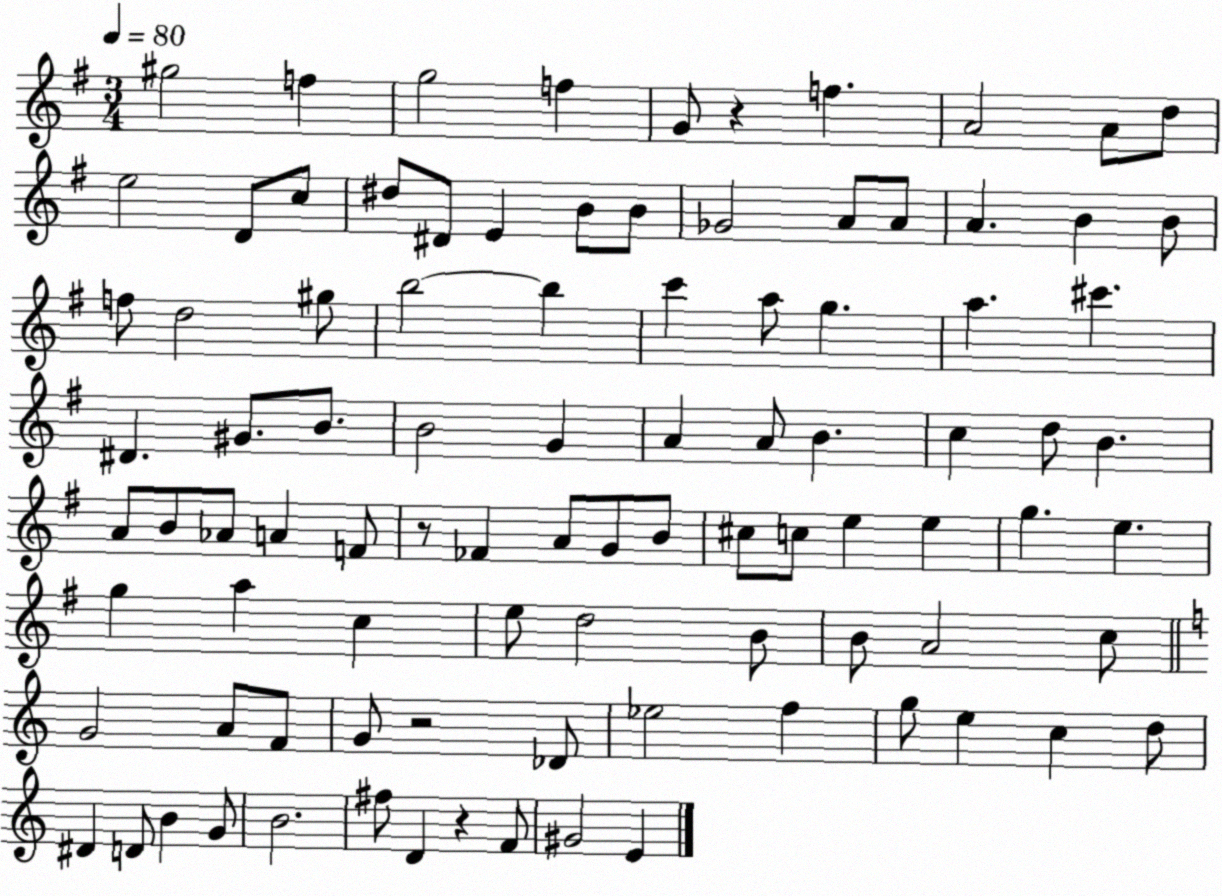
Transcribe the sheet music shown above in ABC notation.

X:1
T:
M:3/4
L:1/8
Q:1/4=80
K:G
^g4 =f2 | g4 =f2 | G z2 =f3 | A4 A d |
e4 D c | ^d ^D E2 B B | _G4 A A | A3 B2 B |
=f d4 ^g | b4- b2 | c'2 a g3 | a3 ^c'3 |
^D3 ^G3/2 B3/2 | B4 G2 | A2 A B3 | c2 d B3 |
A B _A =A2 =F | z _F2 A G B | ^c =c e2 e2 | g3 e3 |
g2 a2 c2 | e d4 B | B A4 c ||
K:Am
G4 A F | G z4 _D | _e4 f2 | g e2 c2 d |
^D2 =D B2 G | B6 | ^f D2 z2 =F | ^G4 E2 |]